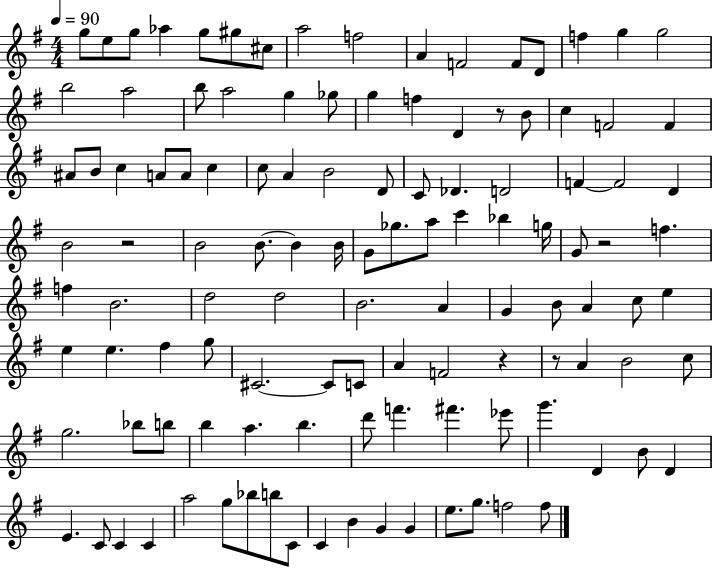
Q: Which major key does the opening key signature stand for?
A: G major